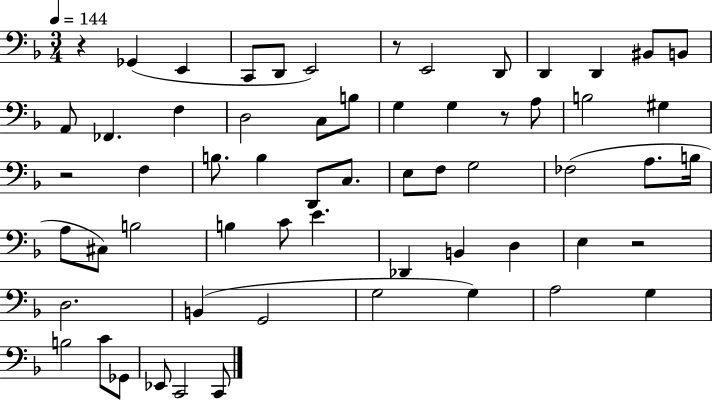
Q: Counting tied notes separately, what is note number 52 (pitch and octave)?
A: C4